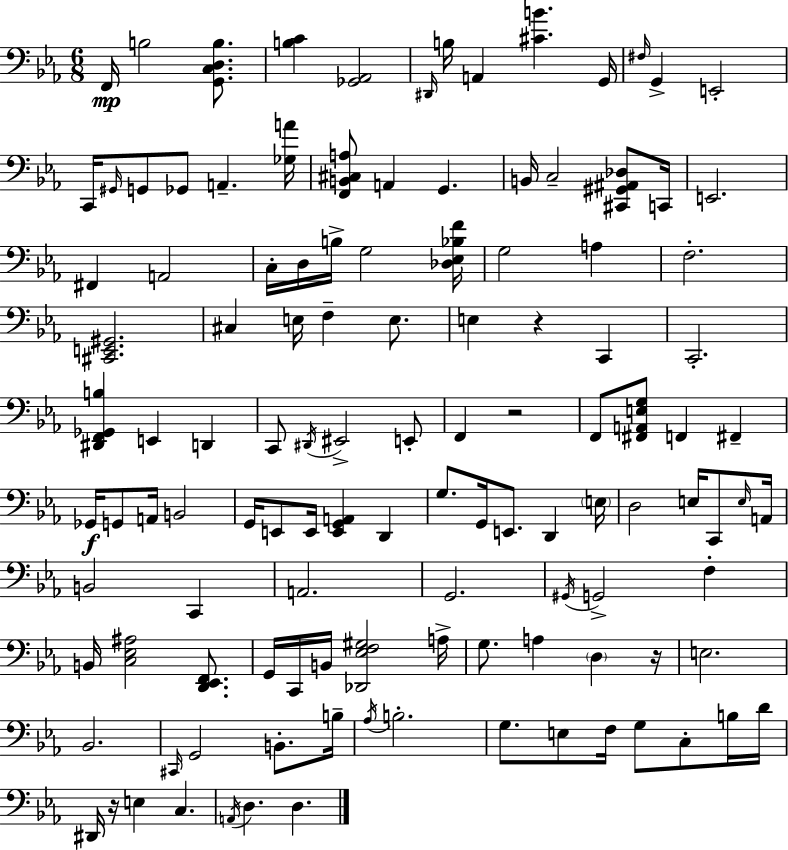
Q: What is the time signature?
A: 6/8